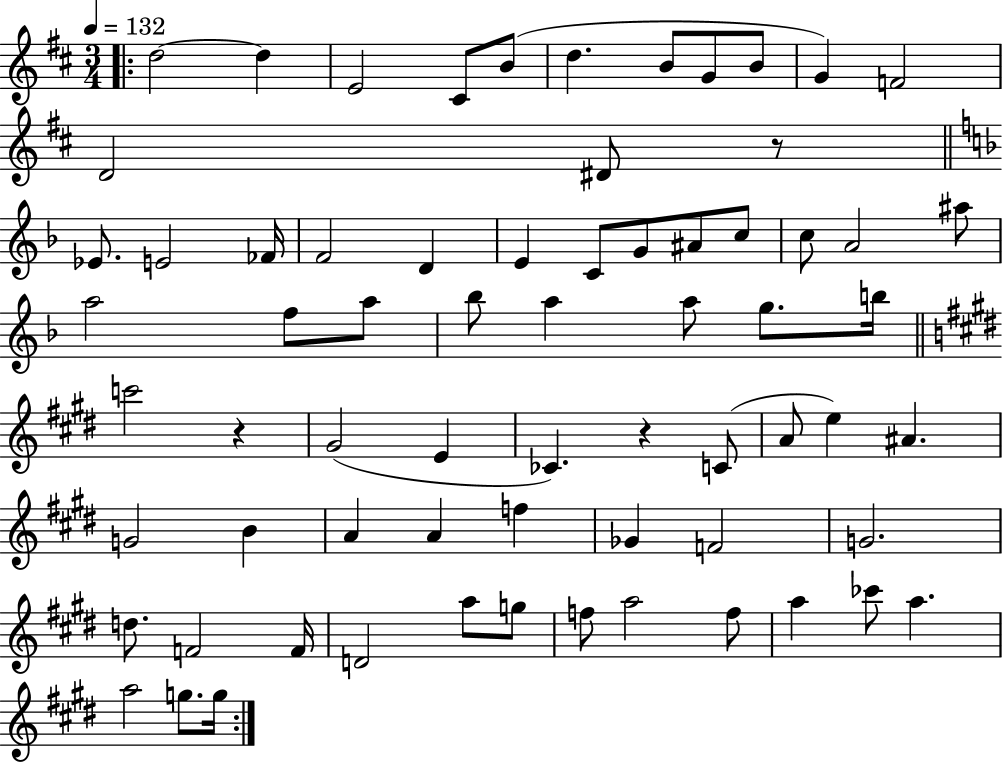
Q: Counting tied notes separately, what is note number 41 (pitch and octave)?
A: E5